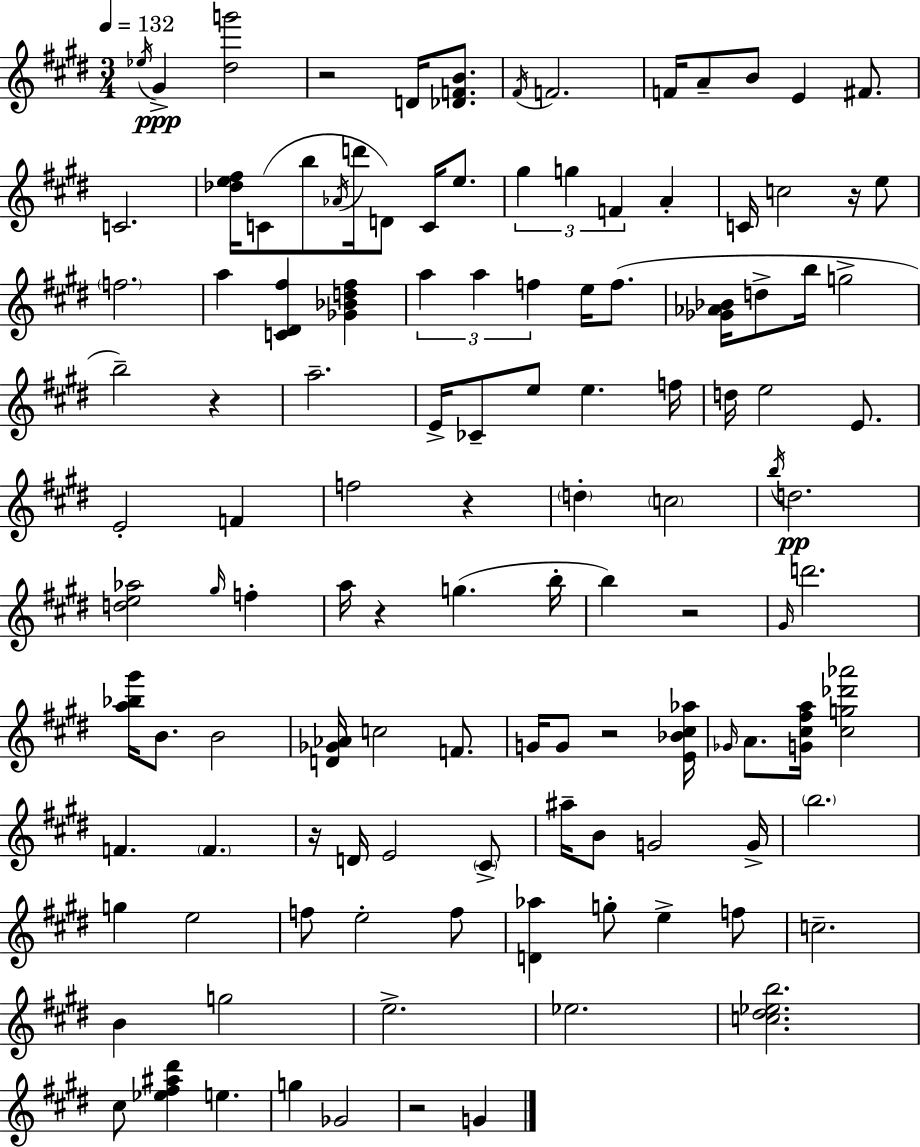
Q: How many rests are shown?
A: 9